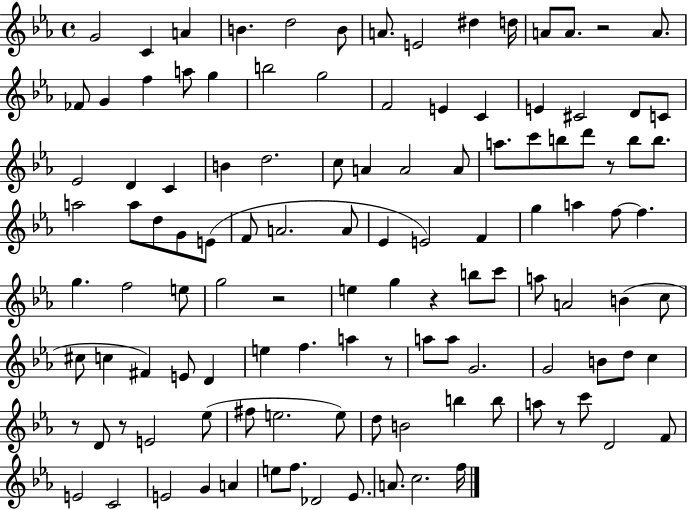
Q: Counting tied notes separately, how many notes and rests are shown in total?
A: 118